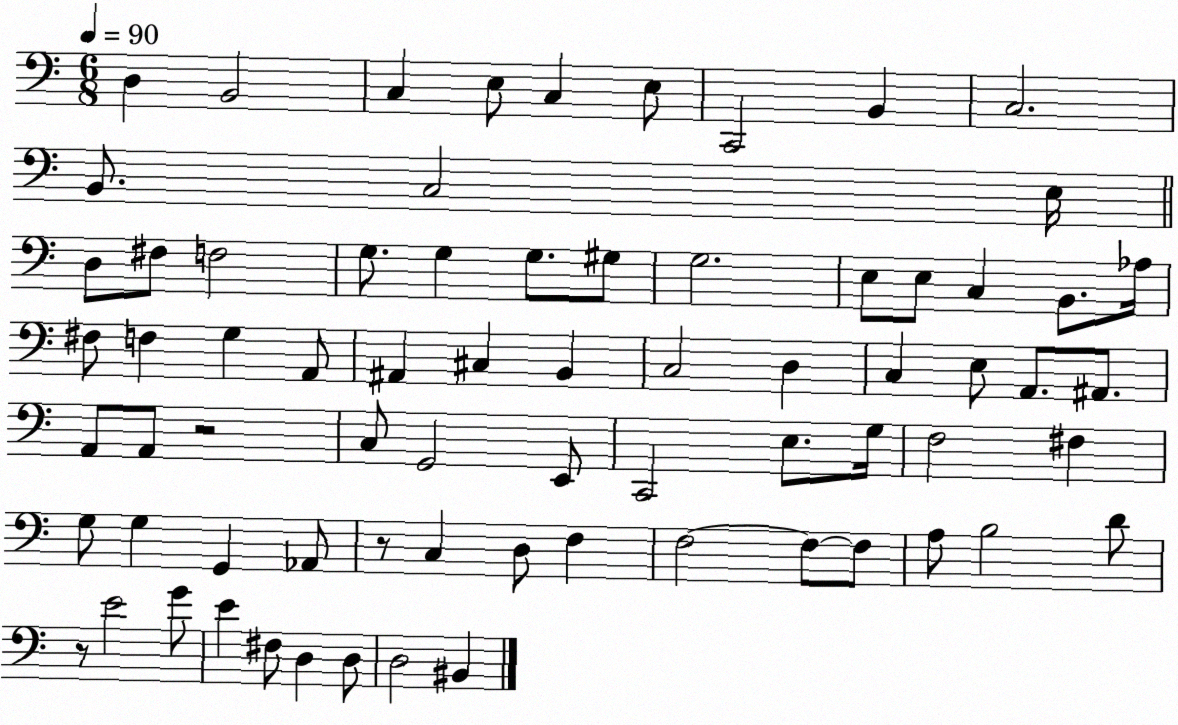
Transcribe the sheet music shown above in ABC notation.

X:1
T:
M:6/8
L:1/8
Q:1/4=90
K:C clef=bass
D,2 B,,4 | C,2 E, C,2 E, | C,,4 B,,2 | C,6 |
B,,3/2 C,4 E,/2 ||
K:Am clef=bass
D, ^F, =F,4 | G,3/2 G,2 G,3/2 ^G, | G,6 | E, E, C,2 B,,3/2 _A,/2 |
^F, =F,2 G,2 A,, | ^A,,2 ^C,2 B,,2 | C,4 D,2 | C,2 E, A,,3/2 ^A,,3/2 |
A,, A,, z4 | C, G,,4 E,, | C,,4 E,3/2 G,/2 | F,4 ^F,2 |
G, G,2 G,,2 _A,, | z C,2 D, F,2 | F,4- F,- F, | A, B,4 D |
z E4 G | E2 ^F, D,2 D, | D,4 ^B,,2 |]